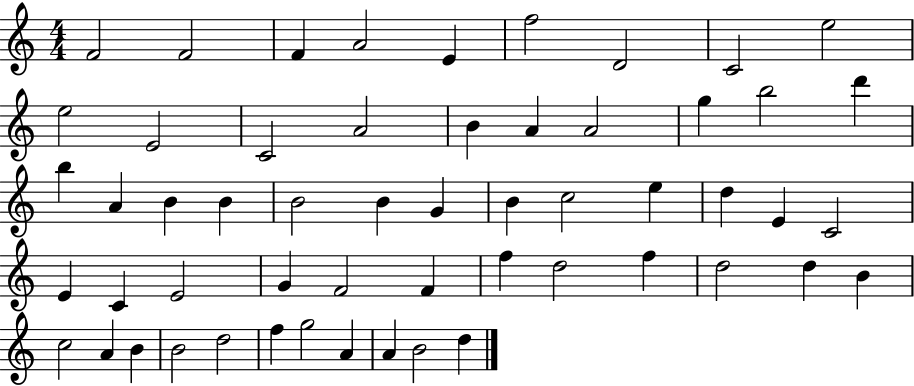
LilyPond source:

{
  \clef treble
  \numericTimeSignature
  \time 4/4
  \key c \major
  f'2 f'2 | f'4 a'2 e'4 | f''2 d'2 | c'2 e''2 | \break e''2 e'2 | c'2 a'2 | b'4 a'4 a'2 | g''4 b''2 d'''4 | \break b''4 a'4 b'4 b'4 | b'2 b'4 g'4 | b'4 c''2 e''4 | d''4 e'4 c'2 | \break e'4 c'4 e'2 | g'4 f'2 f'4 | f''4 d''2 f''4 | d''2 d''4 b'4 | \break c''2 a'4 b'4 | b'2 d''2 | f''4 g''2 a'4 | a'4 b'2 d''4 | \break \bar "|."
}